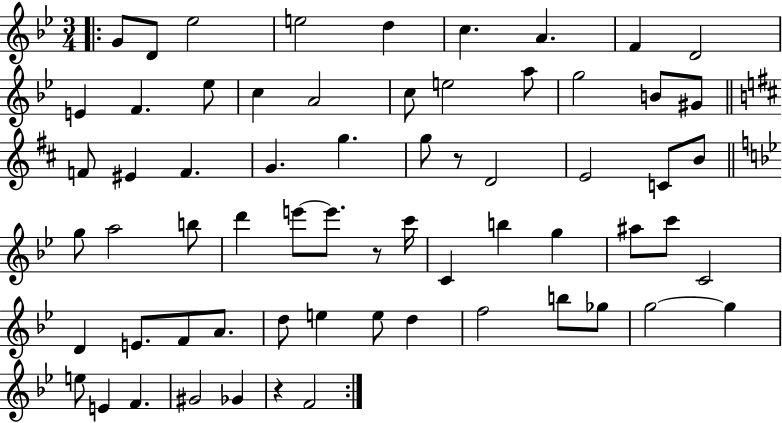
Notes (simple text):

G4/e D4/e Eb5/h E5/h D5/q C5/q. A4/q. F4/q D4/h E4/q F4/q. Eb5/e C5/q A4/h C5/e E5/h A5/e G5/h B4/e G#4/e F4/e E#4/q F4/q. G4/q. G5/q. G5/e R/e D4/h E4/h C4/e B4/e G5/e A5/h B5/e D6/q E6/e E6/e. R/e C6/s C4/q B5/q G5/q A#5/e C6/e C4/h D4/q E4/e. F4/e A4/e. D5/e E5/q E5/e D5/q F5/h B5/e Gb5/e G5/h G5/q E5/e E4/q F4/q. G#4/h Gb4/q R/q F4/h